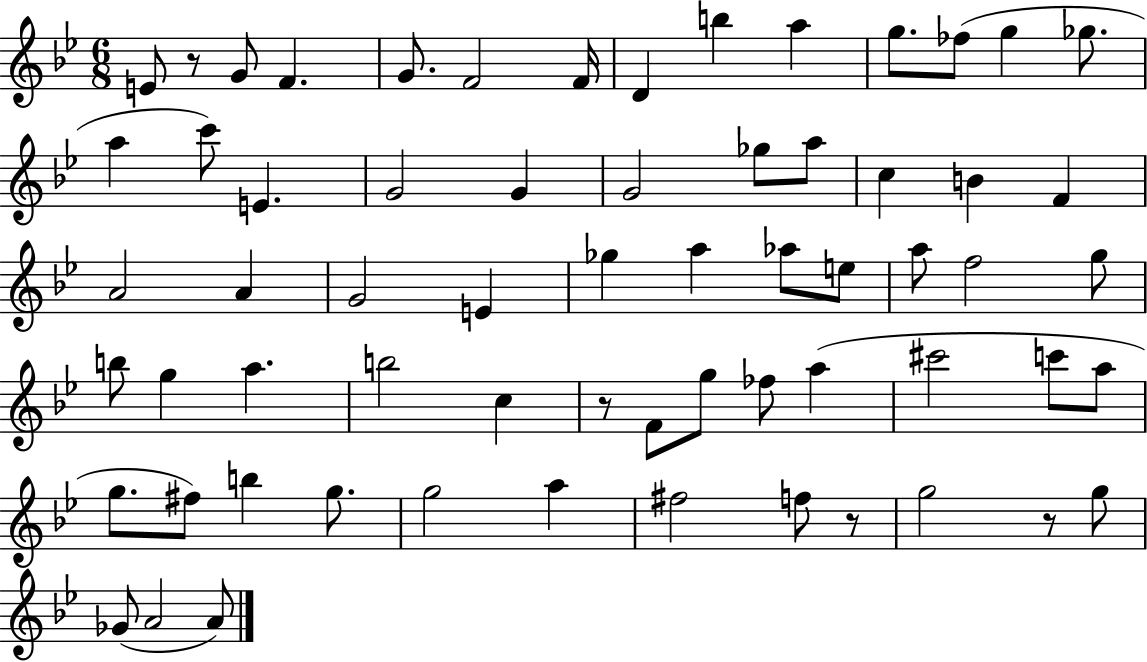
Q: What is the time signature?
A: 6/8